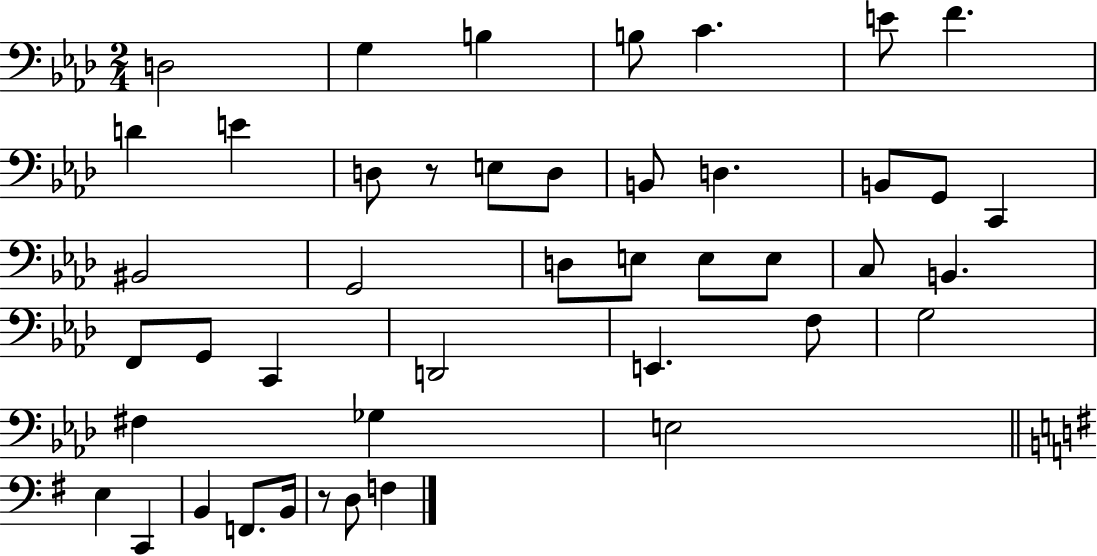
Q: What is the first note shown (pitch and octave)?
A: D3